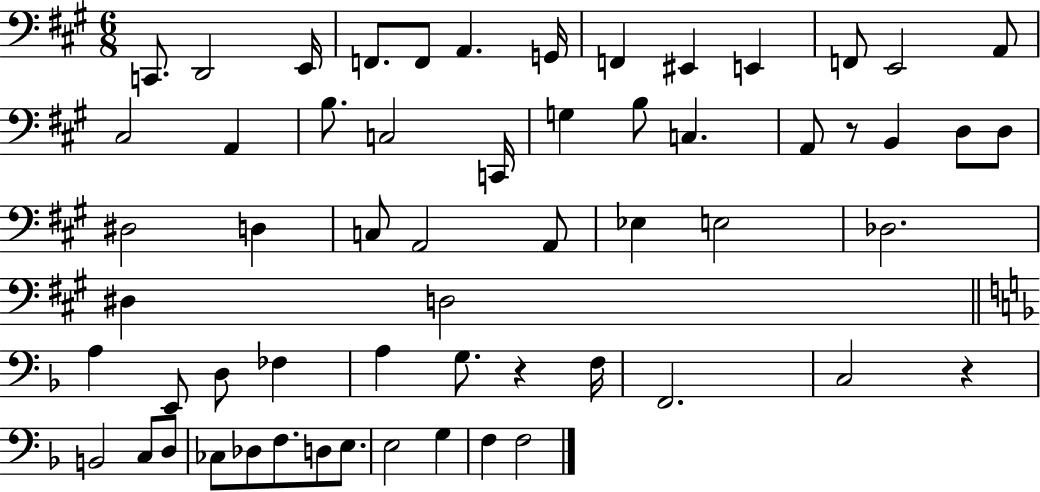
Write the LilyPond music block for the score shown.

{
  \clef bass
  \numericTimeSignature
  \time 6/8
  \key a \major
  c,8. d,2 e,16 | f,8. f,8 a,4. g,16 | f,4 eis,4 e,4 | f,8 e,2 a,8 | \break cis2 a,4 | b8. c2 c,16 | g4 b8 c4. | a,8 r8 b,4 d8 d8 | \break dis2 d4 | c8 a,2 a,8 | ees4 e2 | des2. | \break dis4 d2 | \bar "||" \break \key f \major a4 e,8 d8 fes4 | a4 g8. r4 f16 | f,2. | c2 r4 | \break b,2 c8 d8 | ces8 des8 f8. d8 e8. | e2 g4 | f4 f2 | \break \bar "|."
}